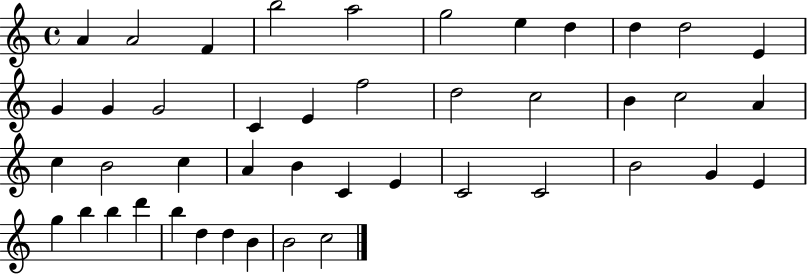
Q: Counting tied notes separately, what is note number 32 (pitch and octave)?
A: B4